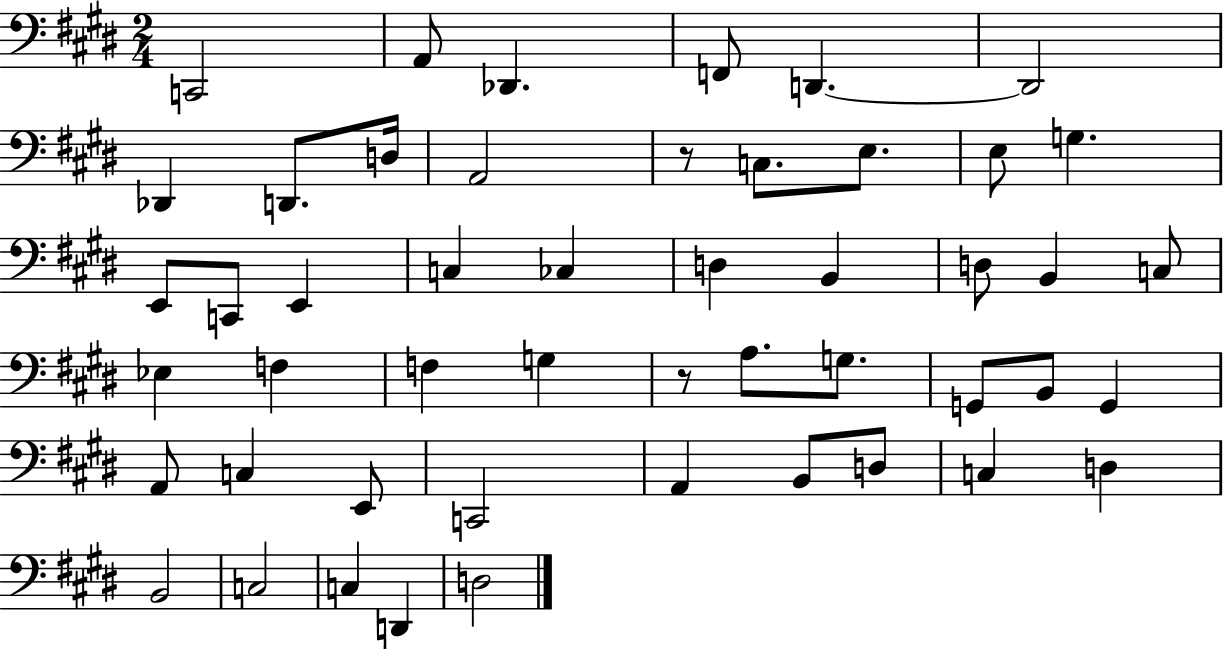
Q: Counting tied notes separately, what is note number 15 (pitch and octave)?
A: E2